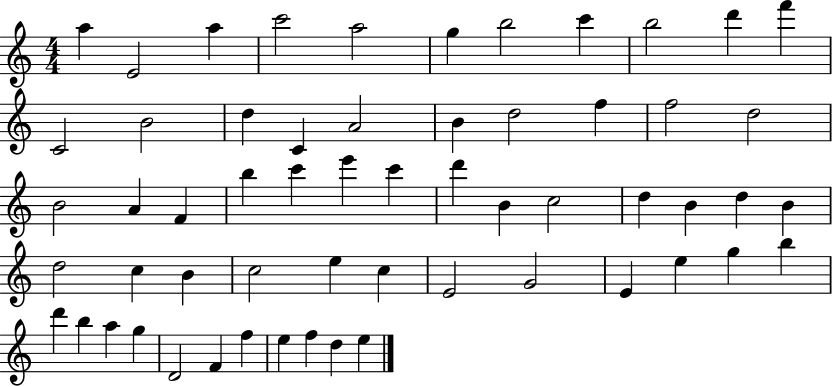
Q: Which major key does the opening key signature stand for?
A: C major